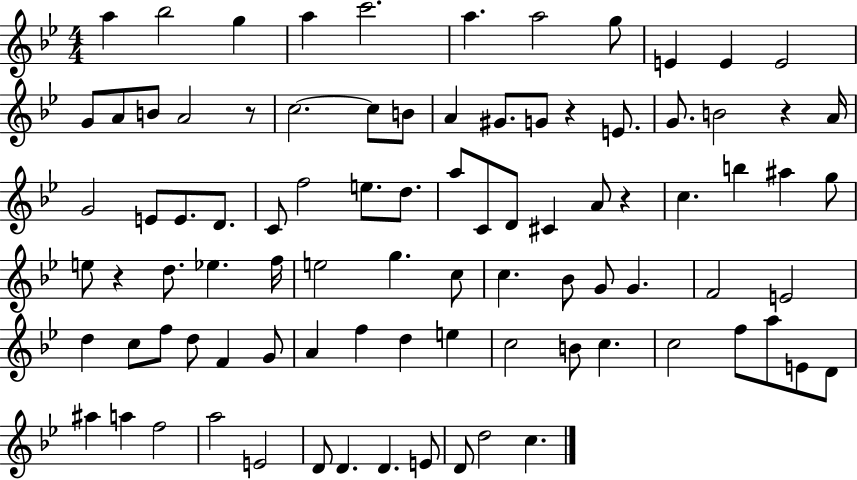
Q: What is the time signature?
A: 4/4